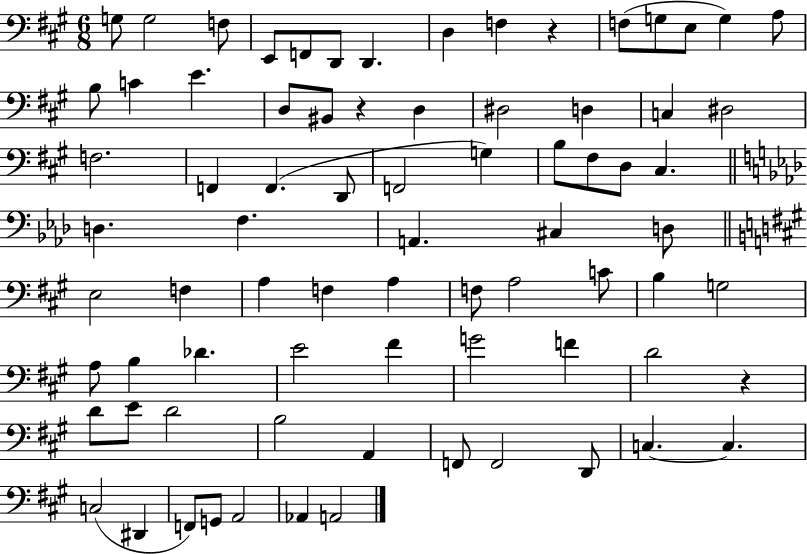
{
  \clef bass
  \numericTimeSignature
  \time 6/8
  \key a \major
  g8 g2 f8 | e,8 f,8 d,8 d,4. | d4 f4 r4 | f8( g8 e8 g4) a8 | \break b8 c'4 e'4. | d8 bis,8 r4 d4 | dis2 d4 | c4 dis2 | \break f2. | f,4 f,4.( d,8 | f,2 g4) | b8 fis8 d8 cis4. | \break \bar "||" \break \key aes \major d4. f4. | a,4. cis4 d8 | \bar "||" \break \key a \major e2 f4 | a4 f4 a4 | f8 a2 c'8 | b4 g2 | \break a8 b4 des'4. | e'2 fis'4 | g'2 f'4 | d'2 r4 | \break d'8 e'8 d'2 | b2 a,4 | f,8 f,2 d,8 | c4.~ c4. | \break c2( dis,4 | f,8) g,8 a,2 | aes,4 a,2 | \bar "|."
}